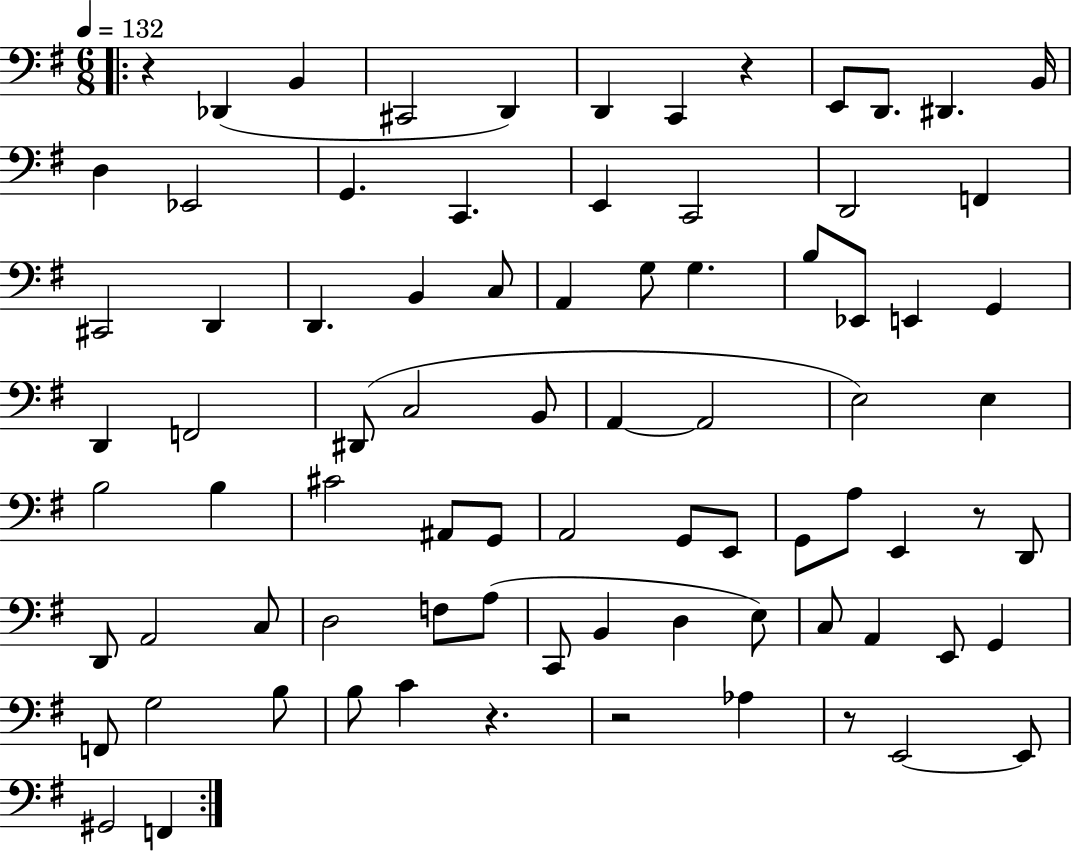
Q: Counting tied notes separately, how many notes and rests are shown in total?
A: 81